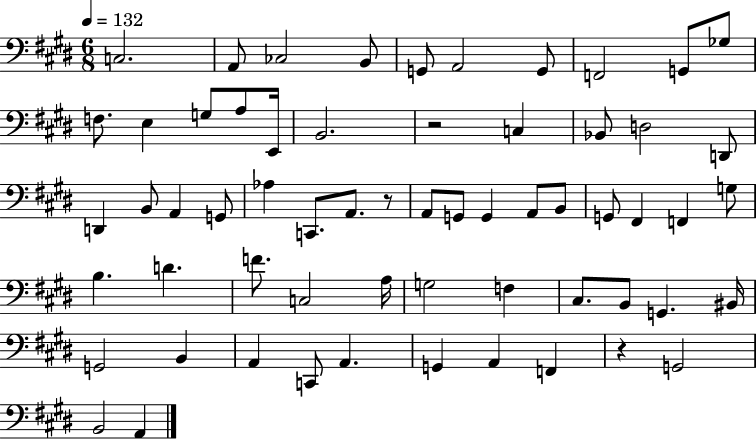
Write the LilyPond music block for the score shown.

{
  \clef bass
  \numericTimeSignature
  \time 6/8
  \key e \major
  \tempo 4 = 132
  c2. | a,8 ces2 b,8 | g,8 a,2 g,8 | f,2 g,8 ges8 | \break f8. e4 g8 a8 e,16 | b,2. | r2 c4 | bes,8 d2 d,8 | \break d,4 b,8 a,4 g,8 | aes4 c,8. a,8. r8 | a,8 g,8 g,4 a,8 b,8 | g,8 fis,4 f,4 g8 | \break b4. d'4. | f'8. c2 a16 | g2 f4 | cis8. b,8 g,4. bis,16 | \break g,2 b,4 | a,4 c,8 a,4. | g,4 a,4 f,4 | r4 g,2 | \break b,2 a,4 | \bar "|."
}